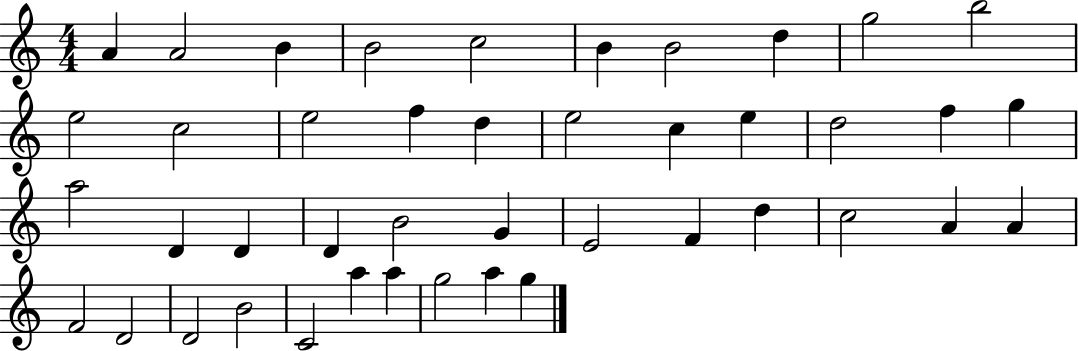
{
  \clef treble
  \numericTimeSignature
  \time 4/4
  \key c \major
  a'4 a'2 b'4 | b'2 c''2 | b'4 b'2 d''4 | g''2 b''2 | \break e''2 c''2 | e''2 f''4 d''4 | e''2 c''4 e''4 | d''2 f''4 g''4 | \break a''2 d'4 d'4 | d'4 b'2 g'4 | e'2 f'4 d''4 | c''2 a'4 a'4 | \break f'2 d'2 | d'2 b'2 | c'2 a''4 a''4 | g''2 a''4 g''4 | \break \bar "|."
}